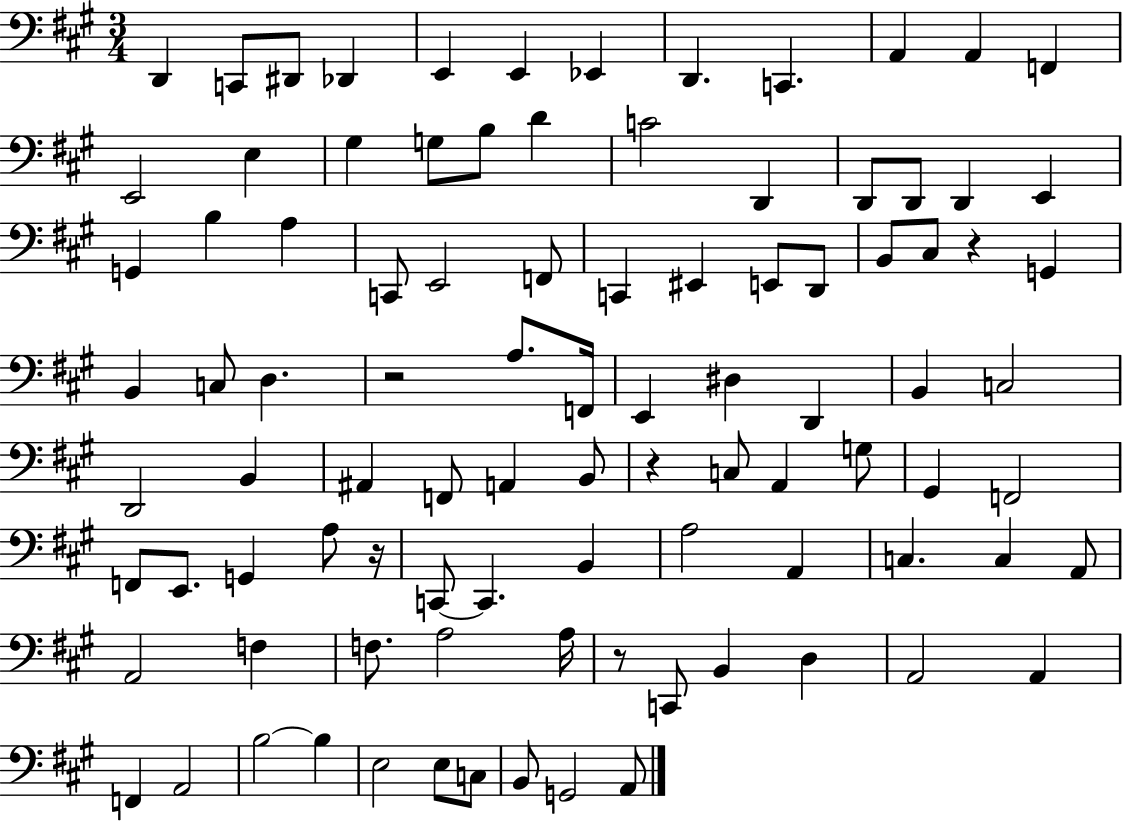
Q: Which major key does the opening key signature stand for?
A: A major